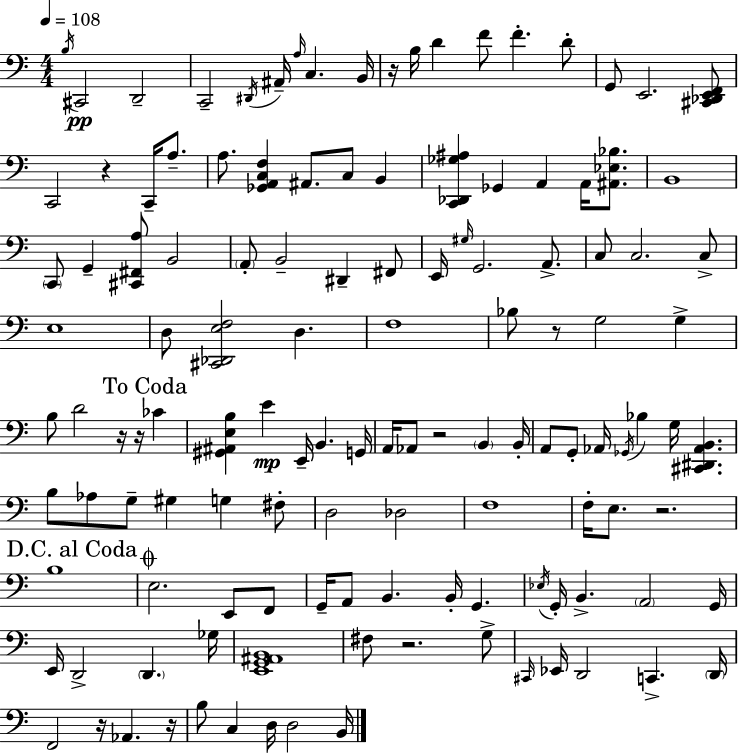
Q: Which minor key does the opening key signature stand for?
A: A minor